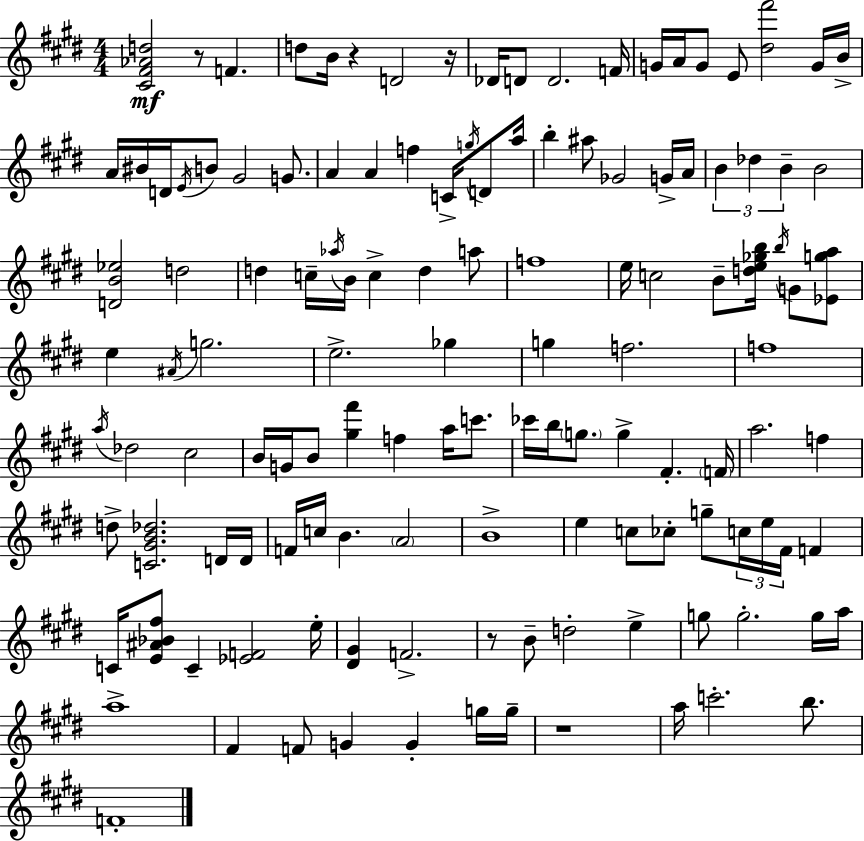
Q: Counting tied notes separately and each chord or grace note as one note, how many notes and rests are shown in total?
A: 129